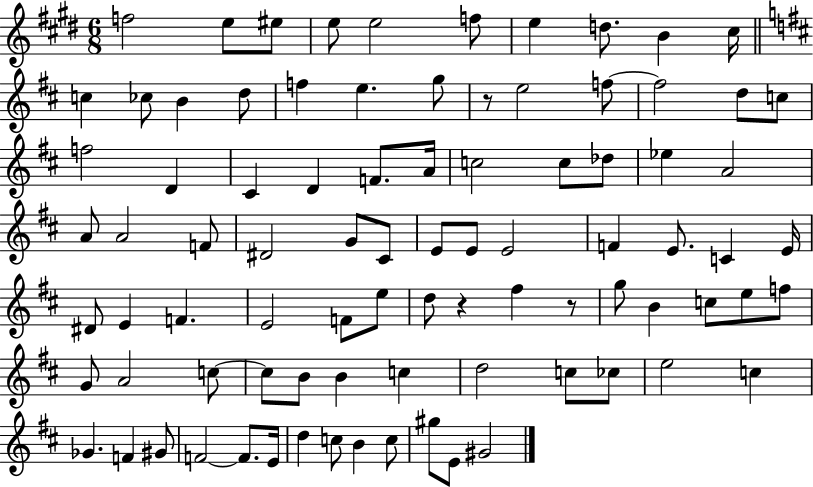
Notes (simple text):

F5/h E5/e E#5/e E5/e E5/h F5/e E5/q D5/e. B4/q C#5/s C5/q Cb5/e B4/q D5/e F5/q E5/q. G5/e R/e E5/h F5/e F5/h D5/e C5/e F5/h D4/q C#4/q D4/q F4/e. A4/s C5/h C5/e Db5/e Eb5/q A4/h A4/e A4/h F4/e D#4/h G4/e C#4/e E4/e E4/e E4/h F4/q E4/e. C4/q E4/s D#4/e E4/q F4/q. E4/h F4/e E5/e D5/e R/q F#5/q R/e G5/e B4/q C5/e E5/e F5/e G4/e A4/h C5/e C5/e B4/e B4/q C5/q D5/h C5/e Cb5/e E5/h C5/q Gb4/q. F4/q G#4/e F4/h F4/e. E4/s D5/q C5/e B4/q C5/e G#5/e E4/e G#4/h